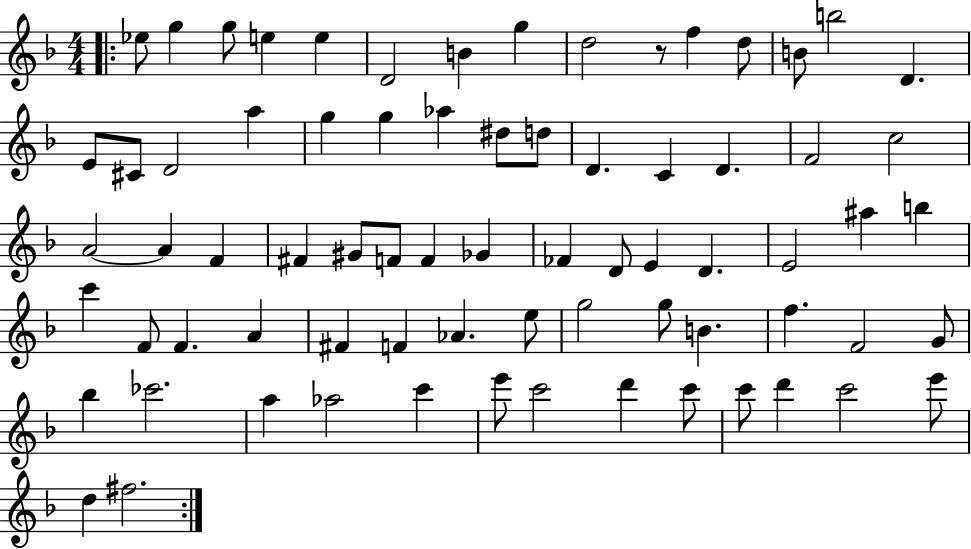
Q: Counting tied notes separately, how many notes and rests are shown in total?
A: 73